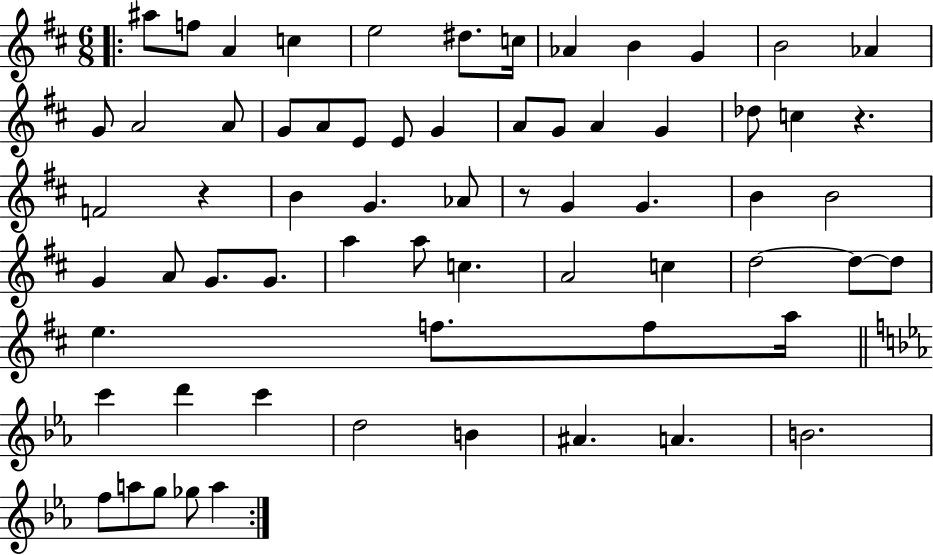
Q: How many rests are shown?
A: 3